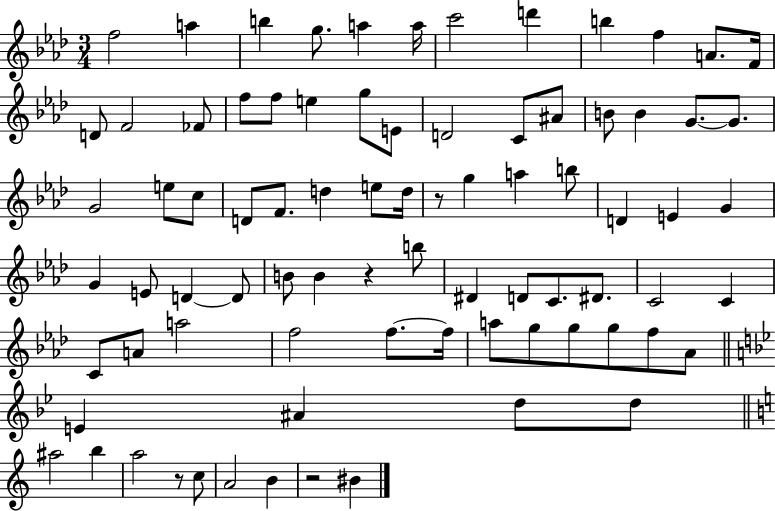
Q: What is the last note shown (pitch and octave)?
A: B#4